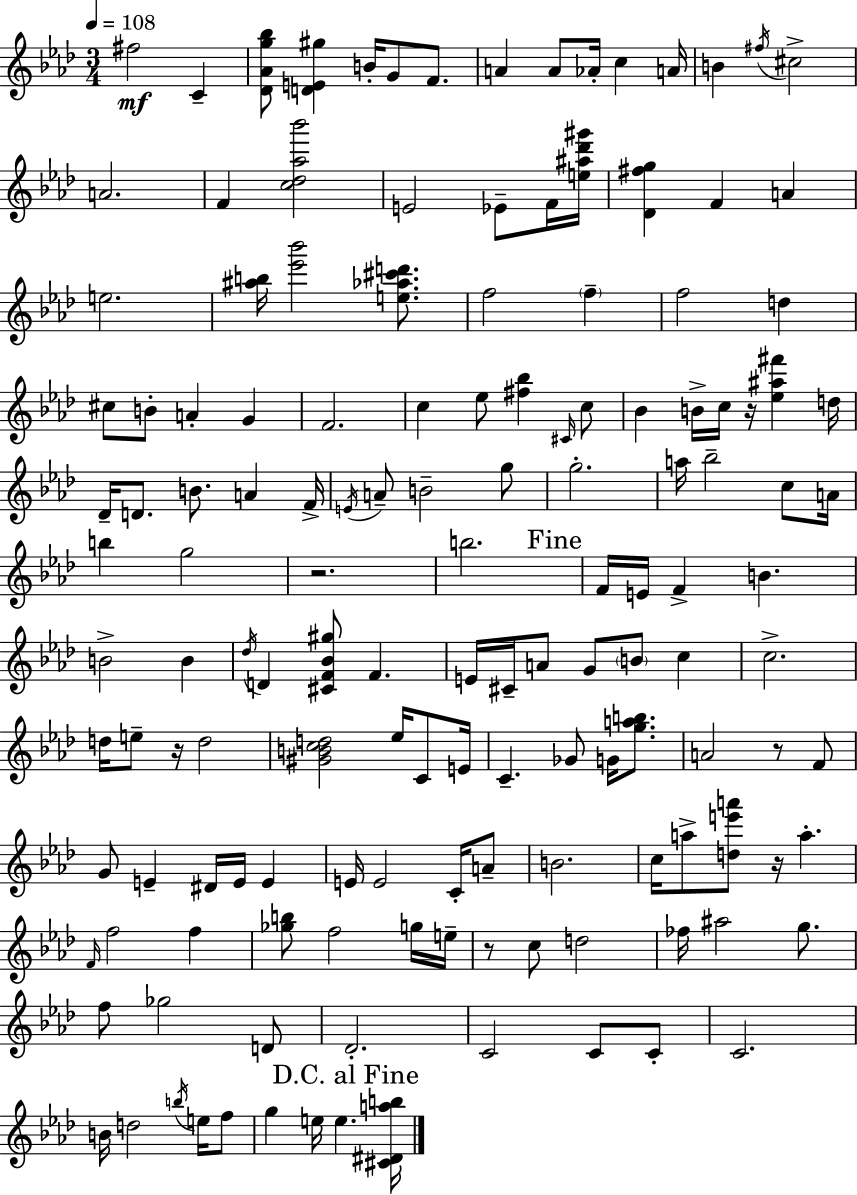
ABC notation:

X:1
T:
M:3/4
L:1/8
Q:1/4=108
K:Fm
!mf!^f4 !tenuto!C2 | [DAgb] [=D=E^g]2 .=B/2 =G F3/2 | =A2 =A ._A/2 c2 =A/2 | =B2 {/^f/2} !accent!^c4 |
=A6 | F2 [cdab']4 | =E4 !tenuto!_E F/2 [=e^ad'^g']/2 | [D^fg]2 =F2 =A2 |
=e6 | [^a=b]/2 [e'_b']4 [=e_a^c'=d']3/2 | f4 !tenuto!f2 | f4 =d2 |
^c .=B .=A2 G2 | F6 | c2 e [^fb]2 {^C/2} =c | B2 !accent!=B/2 c/2 z/2 [e^a^f']2 =d/2 |
!tenuto!D/2 =D3/2 =B3/2 =A2 !accent!F/2 | {/=E/2} !tenuto!=A !tenuto!=B4 g | .g6 | =a/2 !tenuto!b4 c =A/2 |
=b2 g4 | z6 | =b6 "^Fine"| F/2 =E/2 !accent!F2 =B3 |
!accent!=B4 =B2 | {/d/2} =D2 [^CFB^g] F3 | =E/2 !tenuto!^C/2 =A G =B =c2 | !accent!c6 |
=d/2 !tenuto!=e z/2 =d4 | [^G=Bc=d]4 e/2 C =E/2 | !tenuto!C3 _G =G/2 [=g=a=b]3/2 | =A4 z F |
G !tenuto!=E2 ^D/2 =E/2 =E2 | =E/2 =E4 .C/2 !tenuto!=A | =B6 | c/2 !accent!=a [=d=e'=a'] z/2 .=a3 |
{F/2} f4 f2 | [_g=b] f4 =g/2 !tenuto!=e/2 | z c =d4 | _f/2 ^a4 g3/2 |
f _g4 =D | .D6 | C4 C .C | C6 |
=B/2 =d4 {/=b/2} =e/2 f | g2 =e/2 =e3 [^C^D=a=b]/2 "^D.C. al Fine"|]